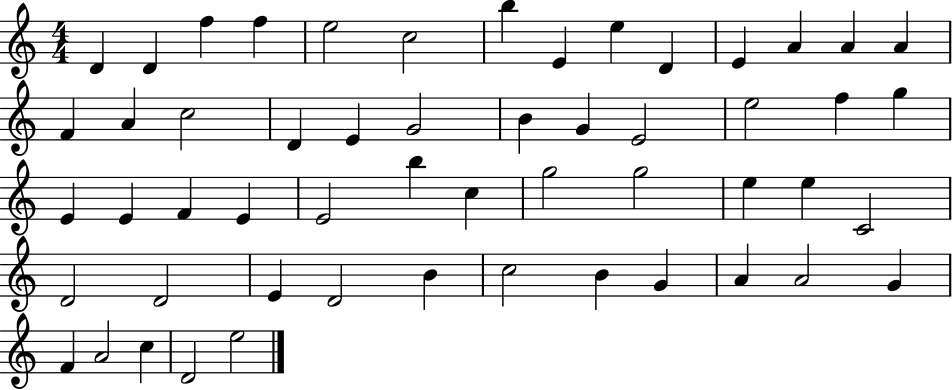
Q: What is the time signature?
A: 4/4